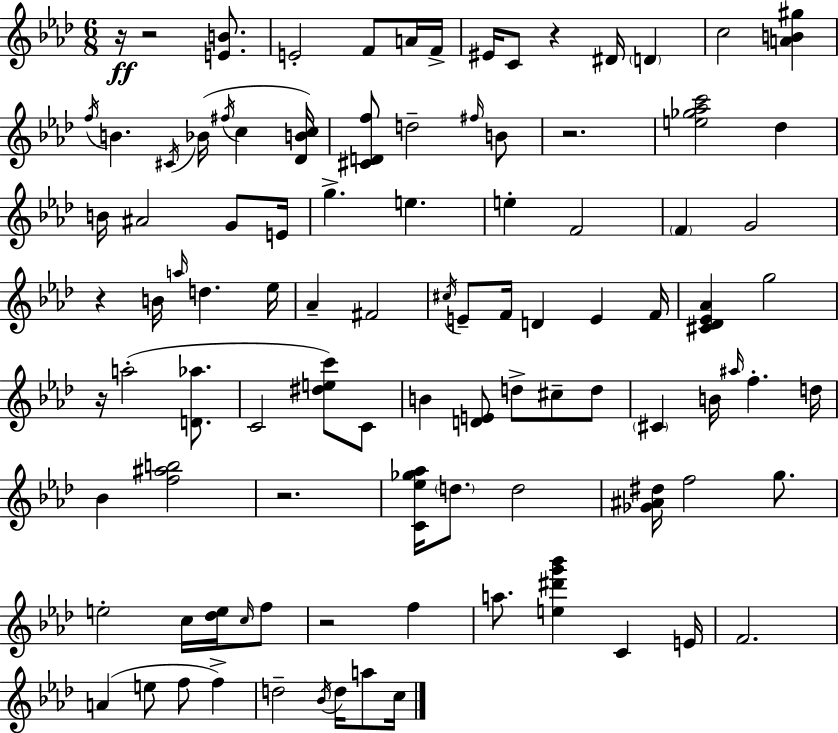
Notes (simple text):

R/s R/h [E4,B4]/e. E4/h F4/e A4/s F4/s E#4/s C4/e R/q D#4/s D4/q C5/h [A4,B4,G#5]/q {F5/s} B4/q. {C#4/s} Bb4/s {F#5/s} C5/q [Db4,B4,C5]/s [C#4,D4,F5]/e D5/h {F#5/s} B4/e R/h. [E5,Gb5,Ab5,C6]/h Db5/q B4/s A#4/h G4/e E4/s G5/q. E5/q. E5/q F4/h F4/q G4/h R/q B4/s {A5/s} D5/q. Eb5/s Ab4/q F#4/h {C#5/s} E4/e F4/s D4/q E4/q F4/s [C#4,Db4,Eb4,Ab4]/q G5/h R/s A5/h [D4,Ab5]/e. C4/h [D#5,E5,C6]/e C4/e B4/q [D4,E4]/e D5/e C#5/e D5/e C#4/q B4/s {A#5/s} F5/q. D5/s Bb4/q [F5,A#5,B5]/h R/h. [C4,Eb5,Gb5,Ab5]/s D5/e. D5/h [Gb4,A#4,D#5]/s F5/h G5/e. E5/h C5/s [Db5,E5]/s {C5/s} F5/e R/h F5/q A5/e. [E5,D#6,G6,Bb6]/q C4/q E4/s F4/h. A4/q E5/e F5/e F5/q D5/h {Bb4/s} D5/s A5/e C5/s